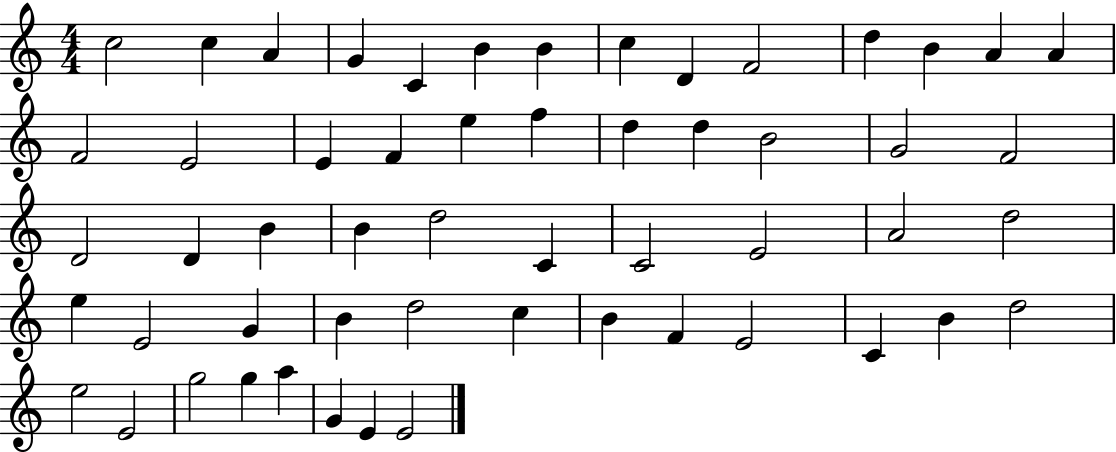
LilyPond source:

{
  \clef treble
  \numericTimeSignature
  \time 4/4
  \key c \major
  c''2 c''4 a'4 | g'4 c'4 b'4 b'4 | c''4 d'4 f'2 | d''4 b'4 a'4 a'4 | \break f'2 e'2 | e'4 f'4 e''4 f''4 | d''4 d''4 b'2 | g'2 f'2 | \break d'2 d'4 b'4 | b'4 d''2 c'4 | c'2 e'2 | a'2 d''2 | \break e''4 e'2 g'4 | b'4 d''2 c''4 | b'4 f'4 e'2 | c'4 b'4 d''2 | \break e''2 e'2 | g''2 g''4 a''4 | g'4 e'4 e'2 | \bar "|."
}